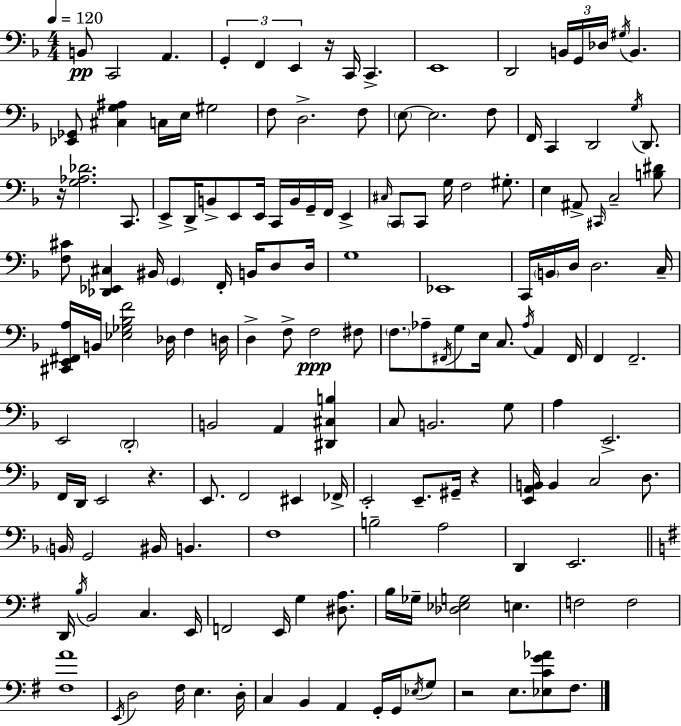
X:1
T:
M:4/4
L:1/8
Q:1/4=120
K:Dm clef=bass
!pp!=B,, C,,4 A,,3 | (3.G,,2 F,,2 E,,2 z/2 C,,/2 !accent!C,,3 | E,,8 | D,,4 (3=B,,/2 G,,/2 _D,/2 {/^G,/2} =B,,3 |
[_E,,_G,,] [^C,=G,^A,]2 =C,/2 =E,/2 ^G,4 | F, !accent!D,6 F, | E,- E,6 F, | F,,/2 C,,2 D,,4 {/G,/2} D,,3/2 |
z/2 [G,_A,_D]6 C,,3/2 | !accent!E,, !accent!D,,/2 !accent!=B,, E,, E,,/2 C,,/2 =B,,/2 !tenuto!G,,/2 F,,/2 !accent!E,,2 | {^C,/2} =C,, =C,, G,/2 F,4 .^G,3/2 | E,2 !accent!^A,, {^C,,/2} !tenuto!=C,4 [=B,^D] |
[F,^C] [_D,,_E,,^C,]2 ^B,,/2 G,,2 .F,,/2 =B,,/2 =D, =D,/2 | G,8 | _E,,8 | C,,/2 =B,,/2 D,/2 D,6 !tenuto!C,/2 |
[^C,,E,,^F,,A,]/2 =B,,/2 [_E,_G,_B,=F]4 _D,/2 =F,2 =D,/2 | !accent!D,2 !accent!F, !ppp!F,4 ^F, | F,3/2 !tenuto!_A, {/^F,,/2} G, E,/2 C,3/2 {/_A,/2} =A,,2 ^F,,/2 | F,,2 !tenuto!F,,6 |
E,,4 .D,,4 | =B,,4 A,,2 [^D,,^C,=B,]2 | C, =B,,6 G, | A,2 !accent!E,,6 |
F,,/2 D,,/2 E,,4 z3 | E,,3/2 F,,4 ^E,,2 !accent!_F,,/2 | .E,,4 !tenuto!E,,3/2 !tenuto!^G,,/2 z2 | [E,,A,,=B,,]/2 =B,,2 C,4 D,3/2 |
=B,,/2 G,,4 ^B,,/2 =B,,3 | F,8 | !tenuto!=B,4 A,4 | D,,2 E,,6 ||
K:Em clef=bass
D,,/2 {/B,/2} B,,4 C,3 E,,/2 | =F,,4 E,,/2 G,2 [^D,A,]3/2 | B,/2 !tenuto!_G,/2 [_D,_E,=G,]4 =E,3 | =F,4 =F,4 |
[F,A]8 | {/E,,/2} D,4 F,/2 E,3 .D,/2 | C,2 B,,2 A,,2 .G,,/2 G,,/2 {/_E,/2} G, | z4 E,3/2 [_E,CG_A] F,3/2 |]